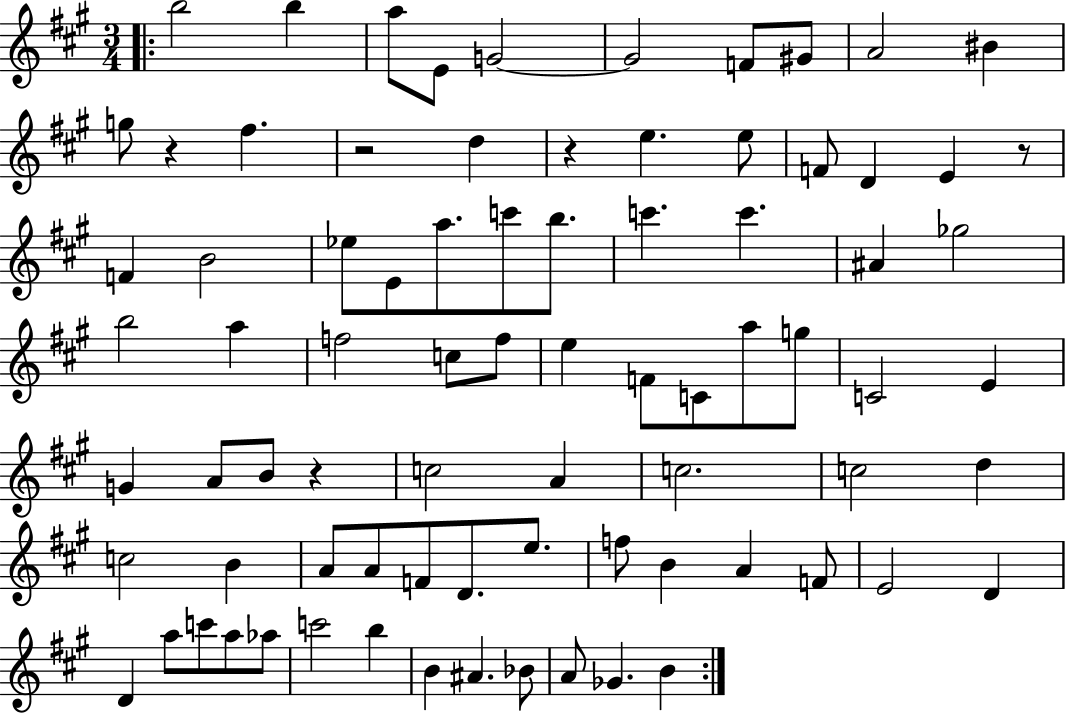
X:1
T:
M:3/4
L:1/8
K:A
|: b4 b2 | a E =G4- | =G4 =F ^G | A4 ^B2 |
=g z2 f3 | z4 d2 | z2 e3 e | =F D2 E2 z |
=F2 B4 | _e =E a3/2 =c' b3/2 | =c'3 =c'3 | ^A2 _g4 |
b4 a2 | =f4 =c =f | e2 =F =C a =g | =C4 E2 |
=G2 A B z2 | =c4 A2 | =c6 | =c4 d2 |
=c4 B2 | A A =F D3/2 e3/2 | =f B2 A2 =F | E4 D2 |
D2 a =c' a _a | =c'4 b2 | B2 ^A3 _B | A _G3 B2 :|